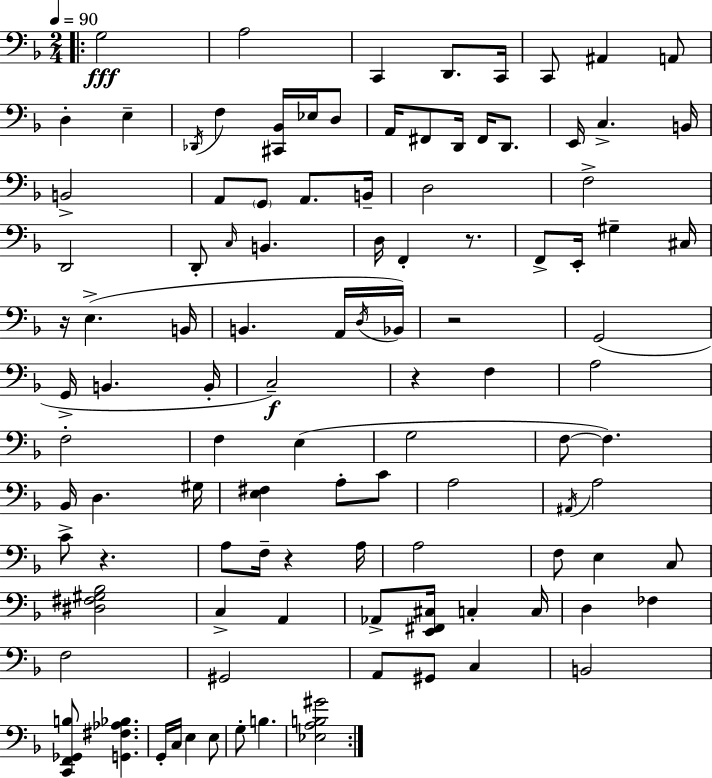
X:1
T:
M:2/4
L:1/8
Q:1/4=90
K:Dm clef=bass
|: !fff!G,4 | A,4 | C,,2 D,,3/2 C,,/2 | C,, ^A,,2 =A,, |
.D,2 !tenuto!E,2 | {/_D,,/2} F,2 [^C,,B,,]/2 _E,/2 =D, | A,,/2 ^F,, D,,/2 ^F,,/2 D,,3/2 | E,,/2 !accent!C,3 =B,,/2 |
!accent!=B,,4 | A,, G,, A,,3/2 !tenuto!=B,,/2 | D,4 | !accent!F,4 |
D,,4 | .D,, {C,/2} =B,,3 | D,/2 .F,,2 z3/2 | !accent!F,, .E,,/2 !tenuto!^G,2 ^C,/2 |
z/2 (!accent!E,3 =B,,/2 | =B,,3 A,,/2 {/D,/2} _B,,/2) | z4 | (G,,4 |
!accent!G,,/2 =B,,3 .=B,,/2 | !f!!tenuto!C,4) | z2 F,2 | A,4 |
.F,4 | F,2 (E,2 | G,4 | F,- F,3) |
B,,/2 D,3 ^G,/2 | [E,^F,]2 .A, C | A,4 | {/^A,,/2} =A,4 |
!accent!C z3 | A, !tenuto!F,/2 z2 A,/2 | A,4 | F, E,2 C, |
[^D,^F,^G,B,]4 | !accent!C,2 A,,2 | !accent!_A,, [E,,^F,,^C,]/2 .=C,2 =C,/2 | D,2 _F,2 |
F,4 | ^G,,4 | A,, ^G,, C,2 | =B,,4 |
[C,,F,,_G,,=B,] [=G,,^F,_A,_B,]3 | .G,,/2 C,/2 E,2 E, | .G, =B,3 | [_E,A,=B,^G]4 :|